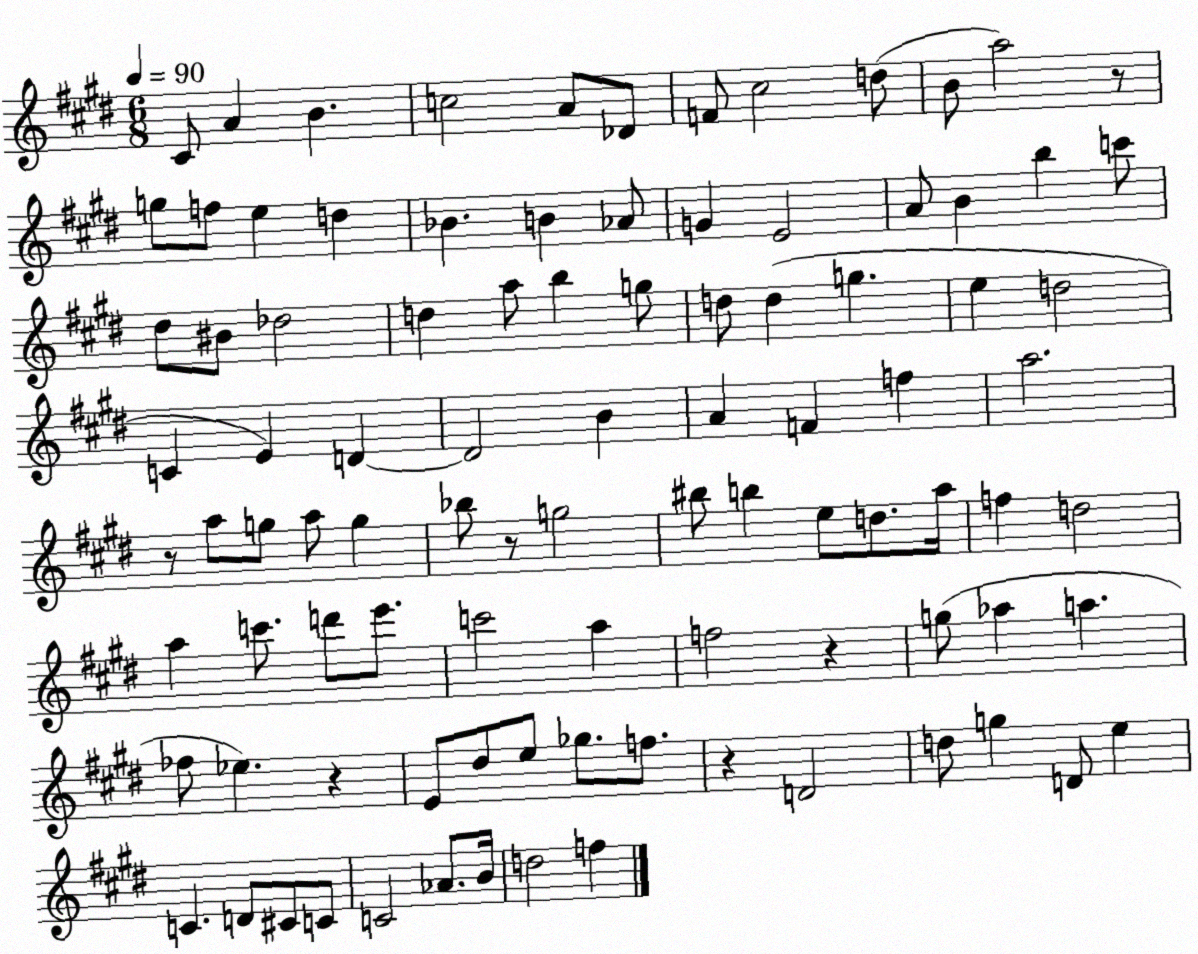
X:1
T:
M:6/8
L:1/8
Q:1/4=90
K:E
C A2 B3 | =c4 A _D | =F c4 (=d | B a4) z |
=g =f e2 =d2 | _B3 =B2 _A | =G2 E4 | A B2 b2 =c' |
d ^B _d4 | =d2 a b2 =g | =d (=d2 =g3 | e2 =d4 |
=C2 E2) =D2- | =D4 B2 | A2 =F2 =f2 | a6 |
z a =g a =g2 | _b z =g4 | ^b =b2 e =d3/2 a/2 | =f2 =d4 |
a2 =c'3/2 =d' e'3/2 | =c'4 a2 | =f4 z2 | (=g _a2 =a3 |
_f _e3) z2 | E d e _g3/2 =f3/2 | z2 =D4 | =d =g2 =D e2 |
=C3 =D ^C =C | =C4 _A3/2 B/2 | =d4 =f2 |]